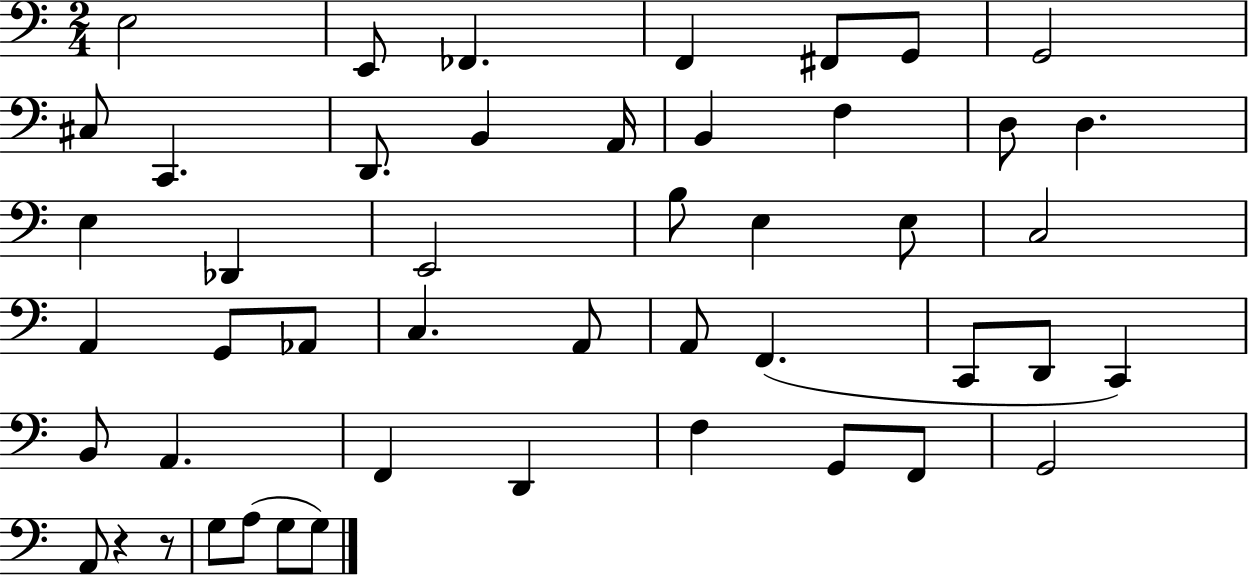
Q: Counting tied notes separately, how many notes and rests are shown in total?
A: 48